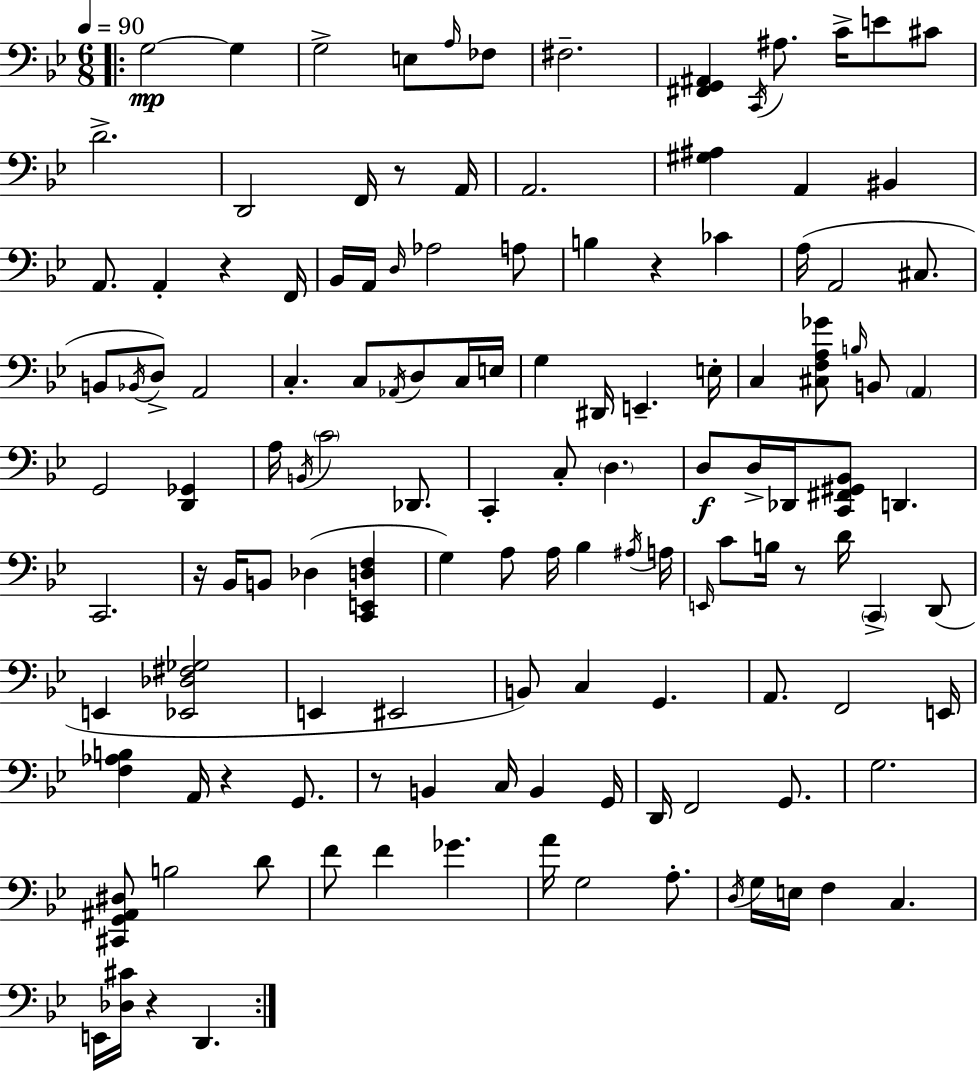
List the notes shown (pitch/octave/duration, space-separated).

G3/h G3/q G3/h E3/e {A3/s} Fb3/e F#3/h. [F#2,G2,A#2]/q {C2/s} A#3/e. C4/s E4/e C#4/e D4/h. D2/h F2/s R/e A2/s A2/h. [G#3,A#3]/q A2/q B#2/q A2/e. A2/q R/q F2/s Bb2/s A2/s {D3/s} Ab3/h A3/e B3/q R/q Cb4/q A3/s A2/h C#3/e. B2/e {Bb2/s} D3/e A2/h C3/q. C3/e {Ab2/s} D3/e C3/s E3/s G3/q D#2/s E2/q. E3/s C3/q [C#3,F3,A3,Gb4]/e {B3/s} B2/e A2/q G2/h [D2,Gb2]/q A3/s {B2/s} C4/h Db2/e. C2/q C3/e D3/q. D3/e D3/s Db2/s [C2,F#2,G#2,Bb2]/e D2/q. C2/h. R/s Bb2/s B2/e Db3/q [C2,E2,D3,F3]/q G3/q A3/e A3/s Bb3/q {A#3/s} A3/s {E2/s} C4/e B3/s R/e D4/s C2/q D2/e E2/q [Eb2,Db3,F#3,Gb3]/h E2/q E#2/h B2/e C3/q G2/q. A2/e. F2/h E2/s [F3,Ab3,B3]/q A2/s R/q G2/e. R/e B2/q C3/s B2/q G2/s D2/s F2/h G2/e. G3/h. [C#2,G2,A#2,D#3]/e B3/h D4/e F4/e F4/q Gb4/q. A4/s G3/h A3/e. {D3/s} G3/s E3/s F3/q C3/q. E2/s [Db3,C#4]/s R/q D2/q.